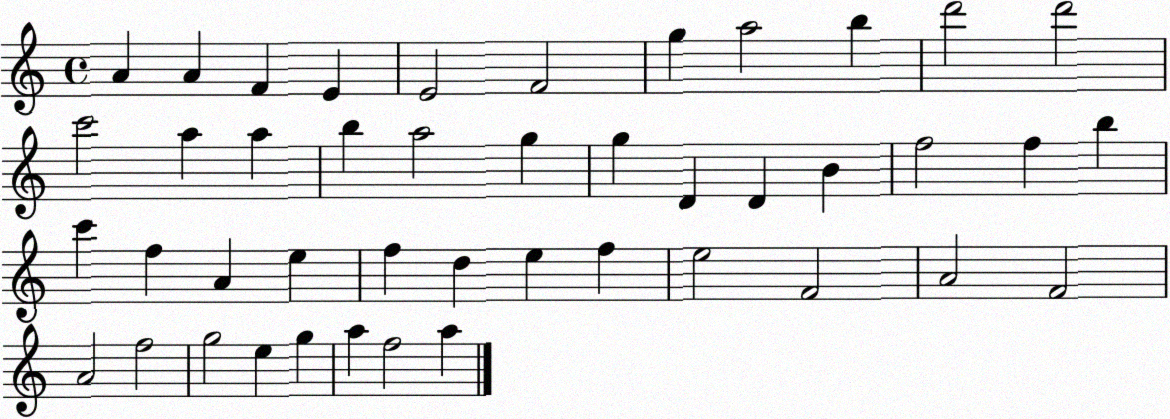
X:1
T:
M:C
L:1/8
K:C
A2 A2 F2 E2 | E4 F4 | g2 a4 b2 | d'4 d'4 |
c'4 a2 a2 | b2 a4 g2 | g2 D2 D2 B2 | f4 f2 b2 |
c'2 f2 A2 e2 | f2 d2 e2 f2 | e4 F4 | A4 F4 |
A4 f4 | g4 e2 g2 | a2 f4 a2 |]